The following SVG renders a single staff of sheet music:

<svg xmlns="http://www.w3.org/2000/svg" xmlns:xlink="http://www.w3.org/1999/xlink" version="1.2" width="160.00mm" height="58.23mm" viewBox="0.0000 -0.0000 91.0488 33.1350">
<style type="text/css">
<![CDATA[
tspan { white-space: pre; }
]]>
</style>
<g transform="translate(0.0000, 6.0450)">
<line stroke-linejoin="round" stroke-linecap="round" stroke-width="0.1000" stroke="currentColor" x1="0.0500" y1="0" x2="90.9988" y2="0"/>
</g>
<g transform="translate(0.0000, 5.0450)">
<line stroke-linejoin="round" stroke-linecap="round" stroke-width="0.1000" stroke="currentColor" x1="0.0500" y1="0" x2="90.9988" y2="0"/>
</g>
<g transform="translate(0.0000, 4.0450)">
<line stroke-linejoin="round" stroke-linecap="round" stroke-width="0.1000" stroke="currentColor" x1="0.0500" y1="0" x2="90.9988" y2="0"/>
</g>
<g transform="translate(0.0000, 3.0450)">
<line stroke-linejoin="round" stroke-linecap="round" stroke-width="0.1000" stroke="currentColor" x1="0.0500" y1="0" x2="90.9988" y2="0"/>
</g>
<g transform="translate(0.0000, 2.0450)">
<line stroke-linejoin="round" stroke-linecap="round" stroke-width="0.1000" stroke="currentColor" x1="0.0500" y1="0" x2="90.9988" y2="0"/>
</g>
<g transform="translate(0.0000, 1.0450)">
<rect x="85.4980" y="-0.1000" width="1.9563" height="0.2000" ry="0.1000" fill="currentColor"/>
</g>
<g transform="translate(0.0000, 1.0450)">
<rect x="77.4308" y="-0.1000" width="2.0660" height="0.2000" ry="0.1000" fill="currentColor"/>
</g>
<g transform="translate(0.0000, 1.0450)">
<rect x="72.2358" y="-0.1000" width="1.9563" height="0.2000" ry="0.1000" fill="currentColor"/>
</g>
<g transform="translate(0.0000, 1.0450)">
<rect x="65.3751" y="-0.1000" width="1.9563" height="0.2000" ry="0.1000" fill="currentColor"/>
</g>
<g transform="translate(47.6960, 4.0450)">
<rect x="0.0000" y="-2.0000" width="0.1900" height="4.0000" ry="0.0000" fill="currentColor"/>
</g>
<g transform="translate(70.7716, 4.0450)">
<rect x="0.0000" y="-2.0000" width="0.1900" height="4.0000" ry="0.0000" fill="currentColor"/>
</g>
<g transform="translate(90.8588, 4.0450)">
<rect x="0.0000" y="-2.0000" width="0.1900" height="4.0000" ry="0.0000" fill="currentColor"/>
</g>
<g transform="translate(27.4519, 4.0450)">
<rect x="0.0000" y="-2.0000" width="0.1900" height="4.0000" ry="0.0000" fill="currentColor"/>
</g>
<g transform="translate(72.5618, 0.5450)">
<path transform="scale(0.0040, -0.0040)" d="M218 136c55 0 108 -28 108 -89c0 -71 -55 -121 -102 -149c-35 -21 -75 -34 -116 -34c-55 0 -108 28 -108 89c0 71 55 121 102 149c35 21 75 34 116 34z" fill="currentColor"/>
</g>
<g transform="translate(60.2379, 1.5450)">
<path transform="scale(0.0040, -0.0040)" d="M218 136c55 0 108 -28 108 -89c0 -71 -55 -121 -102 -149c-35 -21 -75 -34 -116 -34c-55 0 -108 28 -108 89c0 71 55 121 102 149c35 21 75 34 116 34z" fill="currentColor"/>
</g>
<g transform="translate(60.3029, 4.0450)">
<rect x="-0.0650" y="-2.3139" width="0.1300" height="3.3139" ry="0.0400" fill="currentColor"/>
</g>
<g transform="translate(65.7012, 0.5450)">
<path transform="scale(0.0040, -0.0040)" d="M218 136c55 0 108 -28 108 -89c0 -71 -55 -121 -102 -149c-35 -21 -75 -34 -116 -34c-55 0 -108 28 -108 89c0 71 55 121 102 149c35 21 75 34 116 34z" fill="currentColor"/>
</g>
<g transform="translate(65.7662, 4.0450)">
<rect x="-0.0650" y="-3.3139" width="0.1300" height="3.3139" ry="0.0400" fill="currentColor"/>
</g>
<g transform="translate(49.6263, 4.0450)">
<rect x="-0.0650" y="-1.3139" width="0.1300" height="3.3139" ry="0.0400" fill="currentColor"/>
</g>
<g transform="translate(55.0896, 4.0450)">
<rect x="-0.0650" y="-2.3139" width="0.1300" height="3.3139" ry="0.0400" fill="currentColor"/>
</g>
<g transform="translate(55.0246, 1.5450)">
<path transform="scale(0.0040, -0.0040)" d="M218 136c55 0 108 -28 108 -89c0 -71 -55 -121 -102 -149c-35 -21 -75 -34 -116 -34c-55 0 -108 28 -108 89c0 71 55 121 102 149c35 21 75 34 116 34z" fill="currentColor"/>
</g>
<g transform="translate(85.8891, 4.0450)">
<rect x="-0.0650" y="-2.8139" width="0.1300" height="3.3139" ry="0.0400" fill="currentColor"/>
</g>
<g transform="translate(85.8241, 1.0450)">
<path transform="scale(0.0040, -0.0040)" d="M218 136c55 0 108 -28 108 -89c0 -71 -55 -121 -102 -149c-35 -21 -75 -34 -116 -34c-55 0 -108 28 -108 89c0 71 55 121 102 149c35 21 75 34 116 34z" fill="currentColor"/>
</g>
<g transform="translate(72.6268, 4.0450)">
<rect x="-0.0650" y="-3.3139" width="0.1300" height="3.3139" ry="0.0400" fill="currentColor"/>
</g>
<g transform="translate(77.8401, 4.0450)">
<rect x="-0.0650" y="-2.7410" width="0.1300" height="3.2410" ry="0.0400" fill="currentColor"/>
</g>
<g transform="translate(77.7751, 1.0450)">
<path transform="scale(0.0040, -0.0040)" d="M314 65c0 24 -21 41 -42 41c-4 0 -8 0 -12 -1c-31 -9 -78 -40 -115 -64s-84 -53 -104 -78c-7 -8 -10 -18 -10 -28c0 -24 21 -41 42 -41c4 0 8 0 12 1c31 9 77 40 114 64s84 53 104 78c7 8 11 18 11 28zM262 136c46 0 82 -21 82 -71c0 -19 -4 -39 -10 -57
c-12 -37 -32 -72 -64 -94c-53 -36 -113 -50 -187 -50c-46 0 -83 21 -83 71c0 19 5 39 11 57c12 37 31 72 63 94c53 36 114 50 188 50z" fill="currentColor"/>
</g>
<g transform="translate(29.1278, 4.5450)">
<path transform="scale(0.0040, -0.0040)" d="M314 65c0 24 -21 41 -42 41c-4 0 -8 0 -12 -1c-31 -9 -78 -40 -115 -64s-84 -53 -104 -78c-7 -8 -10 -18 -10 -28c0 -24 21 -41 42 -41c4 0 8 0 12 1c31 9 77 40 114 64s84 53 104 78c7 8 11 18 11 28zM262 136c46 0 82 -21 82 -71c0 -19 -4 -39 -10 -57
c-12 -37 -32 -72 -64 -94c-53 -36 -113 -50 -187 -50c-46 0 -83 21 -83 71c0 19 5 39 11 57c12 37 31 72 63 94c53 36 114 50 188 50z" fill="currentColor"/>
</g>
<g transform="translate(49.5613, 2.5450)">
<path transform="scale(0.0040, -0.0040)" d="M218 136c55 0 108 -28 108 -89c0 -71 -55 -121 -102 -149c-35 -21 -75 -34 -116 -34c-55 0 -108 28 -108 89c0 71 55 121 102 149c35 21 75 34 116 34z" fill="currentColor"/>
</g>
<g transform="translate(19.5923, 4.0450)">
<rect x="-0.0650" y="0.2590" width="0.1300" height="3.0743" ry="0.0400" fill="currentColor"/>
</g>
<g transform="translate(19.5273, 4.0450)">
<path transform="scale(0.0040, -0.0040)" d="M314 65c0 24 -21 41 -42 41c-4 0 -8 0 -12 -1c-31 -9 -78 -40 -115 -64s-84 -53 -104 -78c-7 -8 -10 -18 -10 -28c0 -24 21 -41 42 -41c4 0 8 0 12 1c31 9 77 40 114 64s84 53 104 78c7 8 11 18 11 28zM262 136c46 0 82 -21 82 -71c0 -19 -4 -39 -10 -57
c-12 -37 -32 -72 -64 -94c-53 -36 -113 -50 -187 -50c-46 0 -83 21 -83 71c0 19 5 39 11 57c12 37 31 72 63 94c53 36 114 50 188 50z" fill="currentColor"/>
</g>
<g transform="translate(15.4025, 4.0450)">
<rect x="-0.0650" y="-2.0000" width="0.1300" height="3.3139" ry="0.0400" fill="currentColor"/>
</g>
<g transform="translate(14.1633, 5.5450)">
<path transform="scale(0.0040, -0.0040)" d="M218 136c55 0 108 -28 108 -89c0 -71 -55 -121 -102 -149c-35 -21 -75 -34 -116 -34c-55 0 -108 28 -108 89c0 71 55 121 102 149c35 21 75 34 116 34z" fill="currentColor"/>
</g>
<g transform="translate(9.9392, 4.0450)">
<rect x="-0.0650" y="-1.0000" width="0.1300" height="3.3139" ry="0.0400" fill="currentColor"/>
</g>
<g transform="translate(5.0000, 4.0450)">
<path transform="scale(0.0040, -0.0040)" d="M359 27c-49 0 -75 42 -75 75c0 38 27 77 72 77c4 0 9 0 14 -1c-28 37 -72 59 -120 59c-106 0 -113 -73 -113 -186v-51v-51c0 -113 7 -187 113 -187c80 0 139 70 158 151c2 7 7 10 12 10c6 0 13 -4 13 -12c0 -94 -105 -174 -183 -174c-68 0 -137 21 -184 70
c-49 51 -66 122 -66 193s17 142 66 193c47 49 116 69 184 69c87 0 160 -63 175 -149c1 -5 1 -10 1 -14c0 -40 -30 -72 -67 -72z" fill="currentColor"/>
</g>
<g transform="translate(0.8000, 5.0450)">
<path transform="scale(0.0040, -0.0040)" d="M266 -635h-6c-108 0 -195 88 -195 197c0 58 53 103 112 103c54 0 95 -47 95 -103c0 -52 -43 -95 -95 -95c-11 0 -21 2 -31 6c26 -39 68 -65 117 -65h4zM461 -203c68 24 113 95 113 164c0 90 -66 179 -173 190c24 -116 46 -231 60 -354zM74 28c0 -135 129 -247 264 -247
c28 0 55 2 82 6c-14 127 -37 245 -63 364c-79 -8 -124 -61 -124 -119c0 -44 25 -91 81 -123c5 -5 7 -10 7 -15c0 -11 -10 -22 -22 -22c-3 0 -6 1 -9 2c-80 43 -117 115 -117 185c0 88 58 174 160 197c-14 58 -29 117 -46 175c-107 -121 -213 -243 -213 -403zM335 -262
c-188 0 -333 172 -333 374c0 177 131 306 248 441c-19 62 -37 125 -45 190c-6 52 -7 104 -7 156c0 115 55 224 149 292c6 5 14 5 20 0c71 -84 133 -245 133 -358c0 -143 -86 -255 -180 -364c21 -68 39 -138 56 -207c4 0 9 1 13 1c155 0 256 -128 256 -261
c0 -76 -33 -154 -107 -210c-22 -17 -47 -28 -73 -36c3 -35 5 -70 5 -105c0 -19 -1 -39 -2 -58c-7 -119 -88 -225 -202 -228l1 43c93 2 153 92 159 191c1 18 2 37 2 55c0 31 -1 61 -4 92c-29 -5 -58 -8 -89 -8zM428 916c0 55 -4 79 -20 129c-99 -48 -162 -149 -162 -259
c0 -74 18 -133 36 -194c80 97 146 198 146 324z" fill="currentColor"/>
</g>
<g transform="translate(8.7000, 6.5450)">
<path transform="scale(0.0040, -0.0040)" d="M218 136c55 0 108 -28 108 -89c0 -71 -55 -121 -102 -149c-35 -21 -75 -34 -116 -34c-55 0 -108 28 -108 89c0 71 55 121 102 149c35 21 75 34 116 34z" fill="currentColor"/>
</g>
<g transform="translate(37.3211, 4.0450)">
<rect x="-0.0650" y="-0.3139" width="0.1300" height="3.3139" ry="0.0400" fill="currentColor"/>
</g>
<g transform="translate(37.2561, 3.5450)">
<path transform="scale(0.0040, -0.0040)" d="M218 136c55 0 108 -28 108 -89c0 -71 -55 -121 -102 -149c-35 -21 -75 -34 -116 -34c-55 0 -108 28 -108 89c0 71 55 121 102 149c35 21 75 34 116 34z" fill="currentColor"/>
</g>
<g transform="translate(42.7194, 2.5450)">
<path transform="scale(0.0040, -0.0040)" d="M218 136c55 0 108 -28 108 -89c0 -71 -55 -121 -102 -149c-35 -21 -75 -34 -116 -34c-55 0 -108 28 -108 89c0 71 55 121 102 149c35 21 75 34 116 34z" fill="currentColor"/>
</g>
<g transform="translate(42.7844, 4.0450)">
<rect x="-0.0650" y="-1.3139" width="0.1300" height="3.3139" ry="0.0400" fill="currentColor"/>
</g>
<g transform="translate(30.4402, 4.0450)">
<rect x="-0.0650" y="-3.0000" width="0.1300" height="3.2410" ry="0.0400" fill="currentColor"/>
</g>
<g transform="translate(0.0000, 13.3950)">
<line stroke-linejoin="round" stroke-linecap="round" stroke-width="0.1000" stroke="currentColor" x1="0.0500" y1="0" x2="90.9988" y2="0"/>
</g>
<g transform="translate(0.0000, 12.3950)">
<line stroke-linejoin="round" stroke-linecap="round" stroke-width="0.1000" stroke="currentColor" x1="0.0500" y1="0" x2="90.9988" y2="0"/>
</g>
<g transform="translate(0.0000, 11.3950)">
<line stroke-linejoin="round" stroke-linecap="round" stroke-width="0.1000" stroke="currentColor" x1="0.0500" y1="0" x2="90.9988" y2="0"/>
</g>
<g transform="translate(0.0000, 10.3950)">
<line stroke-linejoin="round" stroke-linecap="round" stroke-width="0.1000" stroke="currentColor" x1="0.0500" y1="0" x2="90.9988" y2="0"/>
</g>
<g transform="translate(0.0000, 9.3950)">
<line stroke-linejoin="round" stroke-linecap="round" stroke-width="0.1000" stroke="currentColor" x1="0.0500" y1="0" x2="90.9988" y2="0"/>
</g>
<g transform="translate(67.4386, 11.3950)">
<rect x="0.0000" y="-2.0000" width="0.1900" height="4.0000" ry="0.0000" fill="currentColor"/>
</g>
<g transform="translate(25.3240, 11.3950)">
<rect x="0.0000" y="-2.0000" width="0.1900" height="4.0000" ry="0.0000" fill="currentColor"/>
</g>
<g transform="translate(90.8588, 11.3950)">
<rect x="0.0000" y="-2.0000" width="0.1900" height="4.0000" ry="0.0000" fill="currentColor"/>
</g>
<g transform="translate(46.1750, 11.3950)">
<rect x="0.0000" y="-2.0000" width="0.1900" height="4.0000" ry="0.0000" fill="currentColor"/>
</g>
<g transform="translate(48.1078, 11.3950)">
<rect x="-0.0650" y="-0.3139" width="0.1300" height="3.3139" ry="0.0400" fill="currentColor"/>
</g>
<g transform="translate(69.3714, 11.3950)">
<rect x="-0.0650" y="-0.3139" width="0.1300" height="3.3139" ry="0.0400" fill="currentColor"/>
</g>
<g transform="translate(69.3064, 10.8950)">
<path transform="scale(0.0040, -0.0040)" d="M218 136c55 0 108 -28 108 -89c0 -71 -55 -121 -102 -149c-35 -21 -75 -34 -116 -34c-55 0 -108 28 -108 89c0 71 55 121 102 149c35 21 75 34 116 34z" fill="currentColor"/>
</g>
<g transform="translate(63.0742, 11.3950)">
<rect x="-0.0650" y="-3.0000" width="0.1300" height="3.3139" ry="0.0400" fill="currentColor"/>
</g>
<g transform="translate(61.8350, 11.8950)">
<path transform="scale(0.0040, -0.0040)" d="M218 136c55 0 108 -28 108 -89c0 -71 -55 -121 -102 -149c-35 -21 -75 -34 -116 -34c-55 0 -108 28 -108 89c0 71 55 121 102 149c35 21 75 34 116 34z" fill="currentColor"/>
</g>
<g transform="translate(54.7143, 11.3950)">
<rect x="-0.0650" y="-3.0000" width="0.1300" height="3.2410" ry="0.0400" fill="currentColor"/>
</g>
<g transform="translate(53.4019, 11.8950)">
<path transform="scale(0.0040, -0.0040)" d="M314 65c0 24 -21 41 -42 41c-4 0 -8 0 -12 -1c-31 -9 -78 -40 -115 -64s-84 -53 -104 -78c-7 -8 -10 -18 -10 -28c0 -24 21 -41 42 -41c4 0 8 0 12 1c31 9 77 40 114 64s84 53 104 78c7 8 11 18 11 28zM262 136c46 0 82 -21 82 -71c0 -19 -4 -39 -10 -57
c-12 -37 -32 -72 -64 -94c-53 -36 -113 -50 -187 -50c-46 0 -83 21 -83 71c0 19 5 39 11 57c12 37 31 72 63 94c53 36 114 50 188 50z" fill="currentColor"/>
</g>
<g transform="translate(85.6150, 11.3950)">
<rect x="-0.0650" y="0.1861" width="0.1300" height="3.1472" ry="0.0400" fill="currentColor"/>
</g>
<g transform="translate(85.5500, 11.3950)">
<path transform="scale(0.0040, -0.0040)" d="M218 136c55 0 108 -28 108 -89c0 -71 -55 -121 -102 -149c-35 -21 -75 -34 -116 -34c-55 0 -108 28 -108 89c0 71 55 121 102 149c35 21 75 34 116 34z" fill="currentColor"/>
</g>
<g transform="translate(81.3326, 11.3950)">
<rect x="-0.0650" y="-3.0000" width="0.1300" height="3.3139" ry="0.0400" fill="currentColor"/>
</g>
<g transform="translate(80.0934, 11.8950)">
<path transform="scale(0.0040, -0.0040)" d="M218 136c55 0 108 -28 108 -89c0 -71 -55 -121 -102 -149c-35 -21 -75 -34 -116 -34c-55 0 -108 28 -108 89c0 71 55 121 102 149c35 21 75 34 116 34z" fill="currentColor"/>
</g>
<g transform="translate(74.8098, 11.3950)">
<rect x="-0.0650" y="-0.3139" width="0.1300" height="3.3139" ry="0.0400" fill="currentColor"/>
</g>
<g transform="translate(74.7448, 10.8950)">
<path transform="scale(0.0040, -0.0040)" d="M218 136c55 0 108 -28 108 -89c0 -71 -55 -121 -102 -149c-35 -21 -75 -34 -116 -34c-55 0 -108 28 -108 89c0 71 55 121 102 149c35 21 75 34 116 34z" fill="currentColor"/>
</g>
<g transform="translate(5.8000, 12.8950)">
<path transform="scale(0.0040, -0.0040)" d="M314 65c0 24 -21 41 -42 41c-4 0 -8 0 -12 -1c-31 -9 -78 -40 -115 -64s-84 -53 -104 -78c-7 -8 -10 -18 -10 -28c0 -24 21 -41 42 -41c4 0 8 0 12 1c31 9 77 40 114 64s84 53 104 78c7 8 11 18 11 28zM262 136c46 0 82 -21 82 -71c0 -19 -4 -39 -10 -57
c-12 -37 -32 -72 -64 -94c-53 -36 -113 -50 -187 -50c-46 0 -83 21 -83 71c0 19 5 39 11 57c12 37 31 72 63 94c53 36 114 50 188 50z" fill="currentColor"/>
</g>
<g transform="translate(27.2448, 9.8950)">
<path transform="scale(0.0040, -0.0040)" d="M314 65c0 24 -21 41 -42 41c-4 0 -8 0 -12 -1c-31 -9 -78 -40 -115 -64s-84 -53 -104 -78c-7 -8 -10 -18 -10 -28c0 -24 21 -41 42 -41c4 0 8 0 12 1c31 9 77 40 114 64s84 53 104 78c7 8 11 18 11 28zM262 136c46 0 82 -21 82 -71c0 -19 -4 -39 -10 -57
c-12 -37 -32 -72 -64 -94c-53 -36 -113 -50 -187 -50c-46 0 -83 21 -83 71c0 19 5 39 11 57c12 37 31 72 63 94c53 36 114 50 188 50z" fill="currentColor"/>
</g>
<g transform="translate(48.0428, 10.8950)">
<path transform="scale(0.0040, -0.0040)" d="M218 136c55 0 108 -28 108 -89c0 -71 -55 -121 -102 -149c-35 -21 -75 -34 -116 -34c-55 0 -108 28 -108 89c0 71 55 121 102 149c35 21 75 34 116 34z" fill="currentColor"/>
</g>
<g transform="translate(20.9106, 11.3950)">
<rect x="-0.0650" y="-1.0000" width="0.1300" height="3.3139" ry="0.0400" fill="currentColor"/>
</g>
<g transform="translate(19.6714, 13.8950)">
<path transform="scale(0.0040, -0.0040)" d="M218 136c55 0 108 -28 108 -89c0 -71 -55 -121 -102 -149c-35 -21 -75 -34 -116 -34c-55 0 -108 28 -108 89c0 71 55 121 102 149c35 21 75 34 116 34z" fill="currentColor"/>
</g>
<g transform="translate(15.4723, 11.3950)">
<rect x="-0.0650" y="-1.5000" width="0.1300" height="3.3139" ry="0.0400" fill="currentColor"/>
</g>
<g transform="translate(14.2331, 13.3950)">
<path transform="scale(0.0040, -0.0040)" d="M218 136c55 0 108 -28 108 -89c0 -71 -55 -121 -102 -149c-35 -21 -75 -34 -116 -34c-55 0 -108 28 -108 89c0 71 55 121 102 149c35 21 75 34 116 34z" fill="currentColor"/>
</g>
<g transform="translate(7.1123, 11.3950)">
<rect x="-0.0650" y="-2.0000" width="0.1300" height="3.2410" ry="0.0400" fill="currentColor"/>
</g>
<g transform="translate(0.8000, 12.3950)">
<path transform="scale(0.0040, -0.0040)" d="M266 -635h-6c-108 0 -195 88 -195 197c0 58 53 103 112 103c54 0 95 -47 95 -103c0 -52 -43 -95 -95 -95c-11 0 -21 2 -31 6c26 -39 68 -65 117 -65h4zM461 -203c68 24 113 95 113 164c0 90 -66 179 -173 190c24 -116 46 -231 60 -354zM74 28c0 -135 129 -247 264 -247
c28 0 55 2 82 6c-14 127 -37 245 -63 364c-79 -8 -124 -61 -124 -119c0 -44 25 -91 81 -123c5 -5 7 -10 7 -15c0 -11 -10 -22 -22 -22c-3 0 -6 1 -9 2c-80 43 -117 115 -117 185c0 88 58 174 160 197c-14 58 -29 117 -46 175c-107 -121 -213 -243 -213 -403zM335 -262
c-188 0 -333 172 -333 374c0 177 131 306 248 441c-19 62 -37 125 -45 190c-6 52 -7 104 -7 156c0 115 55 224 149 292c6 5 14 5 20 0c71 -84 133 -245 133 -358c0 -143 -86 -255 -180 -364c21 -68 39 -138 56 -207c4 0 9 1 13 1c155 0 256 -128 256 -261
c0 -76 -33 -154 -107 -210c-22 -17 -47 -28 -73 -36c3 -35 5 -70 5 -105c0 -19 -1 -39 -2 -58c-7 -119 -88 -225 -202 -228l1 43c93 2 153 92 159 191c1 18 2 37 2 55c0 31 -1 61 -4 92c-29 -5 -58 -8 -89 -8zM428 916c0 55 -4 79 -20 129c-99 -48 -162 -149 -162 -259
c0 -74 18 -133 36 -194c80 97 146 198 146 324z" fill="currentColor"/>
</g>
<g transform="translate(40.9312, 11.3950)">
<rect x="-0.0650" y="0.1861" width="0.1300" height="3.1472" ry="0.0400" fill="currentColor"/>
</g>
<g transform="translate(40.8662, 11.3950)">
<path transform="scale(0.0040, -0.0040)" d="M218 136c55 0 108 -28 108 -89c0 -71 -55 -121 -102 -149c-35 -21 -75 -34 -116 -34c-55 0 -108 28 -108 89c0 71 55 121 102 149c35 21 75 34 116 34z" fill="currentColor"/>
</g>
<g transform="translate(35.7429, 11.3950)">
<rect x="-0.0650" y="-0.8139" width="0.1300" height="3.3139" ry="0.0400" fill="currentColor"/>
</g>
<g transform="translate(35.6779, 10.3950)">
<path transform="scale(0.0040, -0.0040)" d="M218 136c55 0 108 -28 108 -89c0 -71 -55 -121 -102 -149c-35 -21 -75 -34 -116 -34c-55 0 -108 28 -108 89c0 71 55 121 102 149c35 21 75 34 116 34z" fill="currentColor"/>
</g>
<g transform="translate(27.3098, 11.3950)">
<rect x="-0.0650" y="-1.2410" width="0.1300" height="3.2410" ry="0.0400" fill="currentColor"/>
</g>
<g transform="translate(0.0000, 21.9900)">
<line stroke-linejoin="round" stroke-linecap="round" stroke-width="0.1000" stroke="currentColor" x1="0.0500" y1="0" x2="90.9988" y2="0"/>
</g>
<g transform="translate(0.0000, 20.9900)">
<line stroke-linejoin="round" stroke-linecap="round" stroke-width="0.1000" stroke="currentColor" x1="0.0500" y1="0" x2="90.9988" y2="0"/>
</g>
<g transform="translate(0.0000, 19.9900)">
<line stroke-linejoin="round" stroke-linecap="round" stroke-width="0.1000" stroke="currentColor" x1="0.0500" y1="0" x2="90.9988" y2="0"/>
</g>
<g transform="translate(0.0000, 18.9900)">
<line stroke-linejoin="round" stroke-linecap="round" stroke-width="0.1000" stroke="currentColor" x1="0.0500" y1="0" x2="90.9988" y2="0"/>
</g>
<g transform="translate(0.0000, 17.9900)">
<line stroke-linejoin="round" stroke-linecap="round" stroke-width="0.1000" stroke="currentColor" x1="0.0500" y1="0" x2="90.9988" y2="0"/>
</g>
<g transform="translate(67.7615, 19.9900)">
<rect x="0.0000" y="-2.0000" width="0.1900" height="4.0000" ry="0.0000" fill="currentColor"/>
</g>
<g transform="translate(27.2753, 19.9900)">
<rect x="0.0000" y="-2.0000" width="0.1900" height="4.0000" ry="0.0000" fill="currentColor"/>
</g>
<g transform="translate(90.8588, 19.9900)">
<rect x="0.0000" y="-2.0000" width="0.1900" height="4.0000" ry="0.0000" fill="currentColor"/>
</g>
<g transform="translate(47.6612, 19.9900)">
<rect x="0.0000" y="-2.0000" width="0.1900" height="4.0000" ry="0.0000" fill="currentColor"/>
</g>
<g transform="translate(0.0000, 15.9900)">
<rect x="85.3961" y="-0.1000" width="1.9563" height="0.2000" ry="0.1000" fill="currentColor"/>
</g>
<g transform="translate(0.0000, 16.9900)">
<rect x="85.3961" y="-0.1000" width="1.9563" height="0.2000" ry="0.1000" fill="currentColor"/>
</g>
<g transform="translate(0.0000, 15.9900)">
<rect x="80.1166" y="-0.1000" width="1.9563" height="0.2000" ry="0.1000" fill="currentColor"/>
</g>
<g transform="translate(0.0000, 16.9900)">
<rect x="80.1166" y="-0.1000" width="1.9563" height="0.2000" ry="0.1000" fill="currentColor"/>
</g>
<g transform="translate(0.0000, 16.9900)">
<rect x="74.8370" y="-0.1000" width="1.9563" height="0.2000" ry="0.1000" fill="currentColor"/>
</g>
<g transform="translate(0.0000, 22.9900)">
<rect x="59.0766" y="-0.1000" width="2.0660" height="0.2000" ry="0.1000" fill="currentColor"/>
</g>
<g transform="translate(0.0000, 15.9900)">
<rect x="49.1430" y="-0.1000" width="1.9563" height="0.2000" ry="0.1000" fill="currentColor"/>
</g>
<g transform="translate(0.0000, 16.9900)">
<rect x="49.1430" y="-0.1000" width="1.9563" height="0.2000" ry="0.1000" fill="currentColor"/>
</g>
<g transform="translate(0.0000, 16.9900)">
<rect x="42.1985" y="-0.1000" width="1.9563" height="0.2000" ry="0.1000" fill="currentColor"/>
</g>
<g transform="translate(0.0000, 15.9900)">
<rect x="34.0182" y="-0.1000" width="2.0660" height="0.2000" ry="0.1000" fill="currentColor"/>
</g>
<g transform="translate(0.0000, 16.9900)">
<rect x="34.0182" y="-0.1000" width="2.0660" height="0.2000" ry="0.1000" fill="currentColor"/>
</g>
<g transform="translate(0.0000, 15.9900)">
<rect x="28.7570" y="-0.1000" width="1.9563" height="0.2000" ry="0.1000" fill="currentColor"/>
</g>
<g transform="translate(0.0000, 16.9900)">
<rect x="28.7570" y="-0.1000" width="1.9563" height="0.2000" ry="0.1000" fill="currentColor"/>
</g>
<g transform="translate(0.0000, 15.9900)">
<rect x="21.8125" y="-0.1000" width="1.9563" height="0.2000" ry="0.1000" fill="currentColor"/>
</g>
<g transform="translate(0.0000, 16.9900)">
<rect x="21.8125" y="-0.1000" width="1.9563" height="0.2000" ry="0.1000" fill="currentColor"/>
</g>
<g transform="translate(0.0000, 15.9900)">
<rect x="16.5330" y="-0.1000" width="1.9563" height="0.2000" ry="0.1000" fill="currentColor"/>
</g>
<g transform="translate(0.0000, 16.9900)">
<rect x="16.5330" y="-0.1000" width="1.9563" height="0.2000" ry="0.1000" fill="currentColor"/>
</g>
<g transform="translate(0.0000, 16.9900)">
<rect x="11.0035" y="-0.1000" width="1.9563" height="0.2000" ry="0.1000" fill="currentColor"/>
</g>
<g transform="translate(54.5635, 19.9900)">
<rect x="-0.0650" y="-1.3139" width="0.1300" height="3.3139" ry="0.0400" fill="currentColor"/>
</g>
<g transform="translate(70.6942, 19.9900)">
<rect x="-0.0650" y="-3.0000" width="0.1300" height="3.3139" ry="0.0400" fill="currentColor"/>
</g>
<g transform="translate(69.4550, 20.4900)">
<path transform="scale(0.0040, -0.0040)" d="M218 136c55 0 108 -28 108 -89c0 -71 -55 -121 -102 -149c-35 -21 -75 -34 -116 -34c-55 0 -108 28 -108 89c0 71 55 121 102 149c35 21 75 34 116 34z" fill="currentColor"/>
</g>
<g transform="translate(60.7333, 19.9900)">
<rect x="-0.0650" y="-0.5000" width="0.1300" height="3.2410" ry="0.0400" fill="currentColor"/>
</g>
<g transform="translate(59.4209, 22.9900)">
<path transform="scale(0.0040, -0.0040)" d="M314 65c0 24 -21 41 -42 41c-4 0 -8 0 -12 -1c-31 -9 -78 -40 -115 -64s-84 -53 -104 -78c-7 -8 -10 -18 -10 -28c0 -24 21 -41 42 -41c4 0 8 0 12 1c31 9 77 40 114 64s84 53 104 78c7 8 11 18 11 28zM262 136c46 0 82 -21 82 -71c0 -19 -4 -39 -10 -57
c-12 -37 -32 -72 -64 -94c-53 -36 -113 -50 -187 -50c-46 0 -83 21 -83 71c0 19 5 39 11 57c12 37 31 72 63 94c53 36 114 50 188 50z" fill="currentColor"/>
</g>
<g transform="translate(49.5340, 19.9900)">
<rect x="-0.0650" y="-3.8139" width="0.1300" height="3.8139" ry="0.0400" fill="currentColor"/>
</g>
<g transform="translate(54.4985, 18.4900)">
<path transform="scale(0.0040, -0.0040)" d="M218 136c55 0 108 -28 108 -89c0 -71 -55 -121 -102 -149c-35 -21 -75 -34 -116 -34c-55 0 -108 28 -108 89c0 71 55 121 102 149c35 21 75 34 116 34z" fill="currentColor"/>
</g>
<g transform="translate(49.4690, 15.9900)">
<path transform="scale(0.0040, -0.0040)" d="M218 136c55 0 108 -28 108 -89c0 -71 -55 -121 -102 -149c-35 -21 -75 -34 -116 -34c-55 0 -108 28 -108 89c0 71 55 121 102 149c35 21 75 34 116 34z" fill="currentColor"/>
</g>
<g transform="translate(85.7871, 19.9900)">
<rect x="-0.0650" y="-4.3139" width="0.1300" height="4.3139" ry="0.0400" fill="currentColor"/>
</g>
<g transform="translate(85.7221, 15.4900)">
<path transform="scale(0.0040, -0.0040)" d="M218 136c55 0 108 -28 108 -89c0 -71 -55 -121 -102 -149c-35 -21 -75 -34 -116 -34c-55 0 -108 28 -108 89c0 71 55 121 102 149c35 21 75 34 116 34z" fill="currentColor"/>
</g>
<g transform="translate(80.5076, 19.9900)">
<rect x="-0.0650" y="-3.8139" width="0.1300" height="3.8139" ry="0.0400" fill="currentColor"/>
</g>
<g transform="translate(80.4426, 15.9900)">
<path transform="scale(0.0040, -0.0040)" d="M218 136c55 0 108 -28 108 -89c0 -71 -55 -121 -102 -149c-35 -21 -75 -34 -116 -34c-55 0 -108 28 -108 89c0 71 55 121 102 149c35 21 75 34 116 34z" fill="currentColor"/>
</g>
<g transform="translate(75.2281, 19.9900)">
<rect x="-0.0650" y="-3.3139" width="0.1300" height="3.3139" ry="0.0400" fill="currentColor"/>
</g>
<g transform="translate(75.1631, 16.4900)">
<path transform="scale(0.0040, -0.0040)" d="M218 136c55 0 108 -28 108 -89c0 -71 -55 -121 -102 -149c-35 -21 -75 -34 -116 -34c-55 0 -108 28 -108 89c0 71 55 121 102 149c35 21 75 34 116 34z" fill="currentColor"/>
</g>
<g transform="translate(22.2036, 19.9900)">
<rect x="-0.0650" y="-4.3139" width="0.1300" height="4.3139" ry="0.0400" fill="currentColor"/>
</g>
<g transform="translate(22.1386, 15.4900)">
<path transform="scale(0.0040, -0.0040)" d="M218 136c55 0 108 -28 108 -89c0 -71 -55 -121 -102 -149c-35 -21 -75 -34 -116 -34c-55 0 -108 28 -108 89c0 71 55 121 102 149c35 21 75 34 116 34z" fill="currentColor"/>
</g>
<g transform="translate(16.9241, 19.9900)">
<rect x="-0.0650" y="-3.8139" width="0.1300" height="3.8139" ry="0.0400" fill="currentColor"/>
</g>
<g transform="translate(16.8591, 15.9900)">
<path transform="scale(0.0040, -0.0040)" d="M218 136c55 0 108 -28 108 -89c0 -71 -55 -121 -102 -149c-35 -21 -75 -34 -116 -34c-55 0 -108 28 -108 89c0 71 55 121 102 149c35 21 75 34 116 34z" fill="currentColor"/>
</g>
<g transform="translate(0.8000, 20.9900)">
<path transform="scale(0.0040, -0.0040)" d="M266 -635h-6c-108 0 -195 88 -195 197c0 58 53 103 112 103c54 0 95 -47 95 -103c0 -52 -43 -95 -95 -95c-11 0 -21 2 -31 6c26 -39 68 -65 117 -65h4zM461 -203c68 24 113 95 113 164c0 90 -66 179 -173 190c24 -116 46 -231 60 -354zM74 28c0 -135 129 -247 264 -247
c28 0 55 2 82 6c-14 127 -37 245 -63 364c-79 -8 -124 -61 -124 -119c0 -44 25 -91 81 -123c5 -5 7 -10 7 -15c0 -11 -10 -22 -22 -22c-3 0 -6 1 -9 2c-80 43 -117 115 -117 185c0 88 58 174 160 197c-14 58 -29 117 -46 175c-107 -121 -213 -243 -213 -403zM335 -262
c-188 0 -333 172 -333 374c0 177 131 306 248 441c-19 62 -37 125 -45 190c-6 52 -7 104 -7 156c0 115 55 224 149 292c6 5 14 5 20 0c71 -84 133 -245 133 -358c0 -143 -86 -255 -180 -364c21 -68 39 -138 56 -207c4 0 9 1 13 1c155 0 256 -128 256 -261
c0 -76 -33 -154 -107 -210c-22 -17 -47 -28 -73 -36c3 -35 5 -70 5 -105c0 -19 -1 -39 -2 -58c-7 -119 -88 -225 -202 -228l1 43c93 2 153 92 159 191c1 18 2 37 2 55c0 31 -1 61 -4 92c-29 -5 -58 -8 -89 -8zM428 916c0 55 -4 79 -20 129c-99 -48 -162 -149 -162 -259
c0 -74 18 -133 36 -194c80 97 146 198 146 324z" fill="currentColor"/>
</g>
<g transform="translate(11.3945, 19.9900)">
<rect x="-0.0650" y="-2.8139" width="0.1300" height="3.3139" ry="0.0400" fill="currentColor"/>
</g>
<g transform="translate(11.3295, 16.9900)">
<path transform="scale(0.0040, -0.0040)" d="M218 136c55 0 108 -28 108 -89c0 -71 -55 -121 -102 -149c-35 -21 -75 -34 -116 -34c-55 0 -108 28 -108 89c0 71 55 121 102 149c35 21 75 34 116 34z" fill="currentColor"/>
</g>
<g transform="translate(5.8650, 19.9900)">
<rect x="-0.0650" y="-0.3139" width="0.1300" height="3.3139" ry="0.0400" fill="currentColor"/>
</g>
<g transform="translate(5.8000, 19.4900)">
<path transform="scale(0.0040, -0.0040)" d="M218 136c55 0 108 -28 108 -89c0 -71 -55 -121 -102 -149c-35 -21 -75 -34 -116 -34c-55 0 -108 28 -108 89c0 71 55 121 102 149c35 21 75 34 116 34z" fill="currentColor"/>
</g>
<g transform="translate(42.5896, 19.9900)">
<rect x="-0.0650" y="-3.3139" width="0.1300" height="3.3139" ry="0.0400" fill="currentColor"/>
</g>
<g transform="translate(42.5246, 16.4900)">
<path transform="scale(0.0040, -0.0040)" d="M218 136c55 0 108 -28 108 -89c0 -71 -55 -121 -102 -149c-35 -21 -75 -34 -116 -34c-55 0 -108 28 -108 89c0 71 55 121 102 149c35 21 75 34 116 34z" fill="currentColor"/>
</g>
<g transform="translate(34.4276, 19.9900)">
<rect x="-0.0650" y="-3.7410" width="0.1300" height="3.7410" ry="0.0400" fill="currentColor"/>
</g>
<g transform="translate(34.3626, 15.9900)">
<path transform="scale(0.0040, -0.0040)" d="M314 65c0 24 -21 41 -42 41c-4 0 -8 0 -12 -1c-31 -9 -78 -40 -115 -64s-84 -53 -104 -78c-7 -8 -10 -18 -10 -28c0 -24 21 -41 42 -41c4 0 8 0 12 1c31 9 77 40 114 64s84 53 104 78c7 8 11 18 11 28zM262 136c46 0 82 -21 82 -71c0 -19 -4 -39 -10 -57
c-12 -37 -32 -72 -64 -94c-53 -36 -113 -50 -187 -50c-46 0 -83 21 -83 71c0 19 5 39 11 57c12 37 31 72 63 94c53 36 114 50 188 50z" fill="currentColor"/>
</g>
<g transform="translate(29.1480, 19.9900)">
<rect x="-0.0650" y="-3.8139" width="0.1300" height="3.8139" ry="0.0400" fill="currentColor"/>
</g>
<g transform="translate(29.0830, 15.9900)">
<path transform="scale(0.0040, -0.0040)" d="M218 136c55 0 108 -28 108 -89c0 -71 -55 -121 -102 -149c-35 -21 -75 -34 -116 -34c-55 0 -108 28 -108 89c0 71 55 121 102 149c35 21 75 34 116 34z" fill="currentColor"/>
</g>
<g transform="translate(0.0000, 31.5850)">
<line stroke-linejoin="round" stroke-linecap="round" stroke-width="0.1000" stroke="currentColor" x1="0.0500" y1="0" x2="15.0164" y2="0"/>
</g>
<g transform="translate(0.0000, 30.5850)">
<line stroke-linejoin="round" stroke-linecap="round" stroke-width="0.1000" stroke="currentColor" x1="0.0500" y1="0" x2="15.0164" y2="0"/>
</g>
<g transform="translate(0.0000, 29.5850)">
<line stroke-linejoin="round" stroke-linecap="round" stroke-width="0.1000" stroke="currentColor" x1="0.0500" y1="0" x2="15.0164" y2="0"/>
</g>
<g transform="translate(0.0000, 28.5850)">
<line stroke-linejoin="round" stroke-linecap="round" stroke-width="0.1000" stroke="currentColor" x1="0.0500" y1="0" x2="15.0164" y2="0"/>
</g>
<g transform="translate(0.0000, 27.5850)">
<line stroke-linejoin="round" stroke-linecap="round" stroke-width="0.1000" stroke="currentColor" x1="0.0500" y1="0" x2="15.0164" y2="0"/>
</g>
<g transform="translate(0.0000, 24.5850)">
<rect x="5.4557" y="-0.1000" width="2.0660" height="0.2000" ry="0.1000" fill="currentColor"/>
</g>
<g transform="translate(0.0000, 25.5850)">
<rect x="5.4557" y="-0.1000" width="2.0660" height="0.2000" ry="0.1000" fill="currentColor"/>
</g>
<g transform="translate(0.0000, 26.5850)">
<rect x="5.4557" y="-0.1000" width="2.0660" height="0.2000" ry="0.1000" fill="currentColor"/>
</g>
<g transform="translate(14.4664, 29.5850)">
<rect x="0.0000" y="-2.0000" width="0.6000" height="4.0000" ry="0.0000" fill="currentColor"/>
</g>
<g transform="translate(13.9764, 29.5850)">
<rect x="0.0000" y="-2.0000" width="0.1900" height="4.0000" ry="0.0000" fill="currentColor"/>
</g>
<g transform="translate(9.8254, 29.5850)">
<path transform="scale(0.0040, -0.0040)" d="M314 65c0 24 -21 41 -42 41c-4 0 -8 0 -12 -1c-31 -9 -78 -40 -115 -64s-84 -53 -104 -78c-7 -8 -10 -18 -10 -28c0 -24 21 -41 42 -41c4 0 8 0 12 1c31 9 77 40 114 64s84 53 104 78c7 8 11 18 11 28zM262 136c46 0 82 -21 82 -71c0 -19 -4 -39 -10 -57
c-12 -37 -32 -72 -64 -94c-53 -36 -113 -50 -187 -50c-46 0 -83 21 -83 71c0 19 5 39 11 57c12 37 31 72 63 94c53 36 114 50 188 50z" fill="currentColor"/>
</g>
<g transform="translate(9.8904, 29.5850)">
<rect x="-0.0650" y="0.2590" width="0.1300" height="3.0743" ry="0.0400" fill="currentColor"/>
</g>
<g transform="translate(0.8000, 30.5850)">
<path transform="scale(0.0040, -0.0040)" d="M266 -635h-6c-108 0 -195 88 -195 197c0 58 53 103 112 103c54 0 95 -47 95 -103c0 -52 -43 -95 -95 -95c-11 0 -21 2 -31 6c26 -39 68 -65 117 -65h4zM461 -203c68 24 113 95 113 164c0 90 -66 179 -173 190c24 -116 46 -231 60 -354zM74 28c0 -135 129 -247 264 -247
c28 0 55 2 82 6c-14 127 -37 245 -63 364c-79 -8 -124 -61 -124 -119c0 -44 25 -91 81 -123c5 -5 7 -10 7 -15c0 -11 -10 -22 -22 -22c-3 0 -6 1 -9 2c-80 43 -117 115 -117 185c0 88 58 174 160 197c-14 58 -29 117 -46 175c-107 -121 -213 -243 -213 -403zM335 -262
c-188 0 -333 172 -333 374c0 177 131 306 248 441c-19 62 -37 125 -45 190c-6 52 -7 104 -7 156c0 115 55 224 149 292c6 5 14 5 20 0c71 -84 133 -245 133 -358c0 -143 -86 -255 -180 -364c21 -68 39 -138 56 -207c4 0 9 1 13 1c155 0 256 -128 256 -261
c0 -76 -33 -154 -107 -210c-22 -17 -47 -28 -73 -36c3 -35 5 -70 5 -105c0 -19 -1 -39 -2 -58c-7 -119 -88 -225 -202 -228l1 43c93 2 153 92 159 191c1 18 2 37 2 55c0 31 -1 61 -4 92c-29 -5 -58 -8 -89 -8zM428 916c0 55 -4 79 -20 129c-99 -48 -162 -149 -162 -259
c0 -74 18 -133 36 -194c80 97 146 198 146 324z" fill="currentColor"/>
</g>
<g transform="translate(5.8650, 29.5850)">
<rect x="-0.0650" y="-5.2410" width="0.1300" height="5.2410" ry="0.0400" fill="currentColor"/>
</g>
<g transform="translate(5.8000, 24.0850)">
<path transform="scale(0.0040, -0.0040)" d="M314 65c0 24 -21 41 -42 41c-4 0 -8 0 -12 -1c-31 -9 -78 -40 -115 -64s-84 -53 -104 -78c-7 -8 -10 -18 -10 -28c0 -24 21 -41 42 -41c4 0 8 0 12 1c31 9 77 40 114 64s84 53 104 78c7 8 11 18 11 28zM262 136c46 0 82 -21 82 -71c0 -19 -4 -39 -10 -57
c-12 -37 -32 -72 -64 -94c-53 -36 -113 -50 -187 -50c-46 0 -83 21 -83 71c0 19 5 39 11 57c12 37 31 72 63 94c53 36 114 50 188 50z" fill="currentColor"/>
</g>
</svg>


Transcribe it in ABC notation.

X:1
T:
M:C
L:1/8
K:C
D2 F2 B4 | A4 c2 e2 | e2 g2 g2 b2 | b2 a4 a2 |
F4 E2 D2 | e4 d2 B2 | c2 A4 A2 | c2 c2 A2 B2 |
c2 a2 c'2 d'2 | c'2 c'4 b2 | c'2 e2 C4 | A2 b2 c'2 d'2 |
f'4 B4 |]